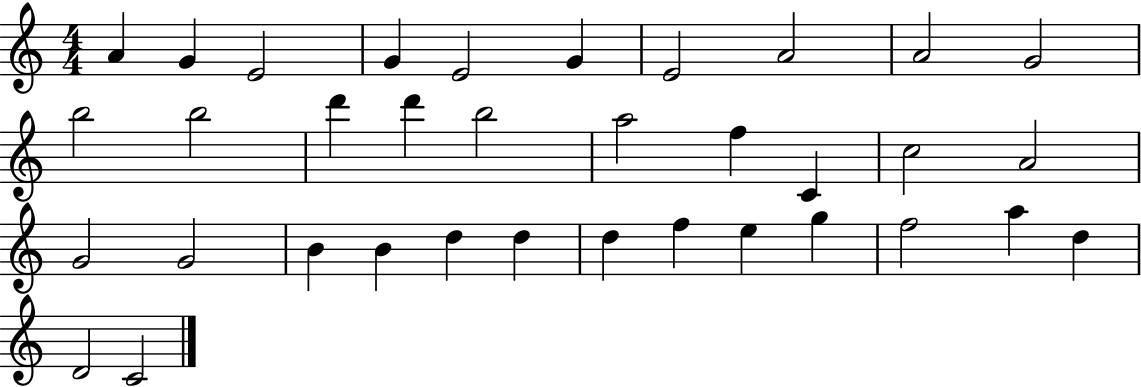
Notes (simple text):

A4/q G4/q E4/h G4/q E4/h G4/q E4/h A4/h A4/h G4/h B5/h B5/h D6/q D6/q B5/h A5/h F5/q C4/q C5/h A4/h G4/h G4/h B4/q B4/q D5/q D5/q D5/q F5/q E5/q G5/q F5/h A5/q D5/q D4/h C4/h